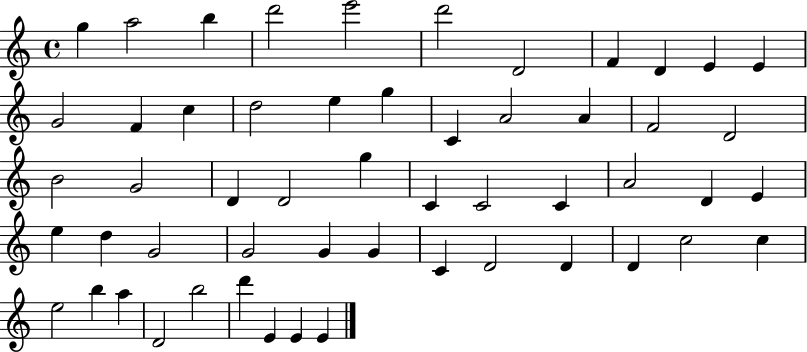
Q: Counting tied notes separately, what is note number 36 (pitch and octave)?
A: G4